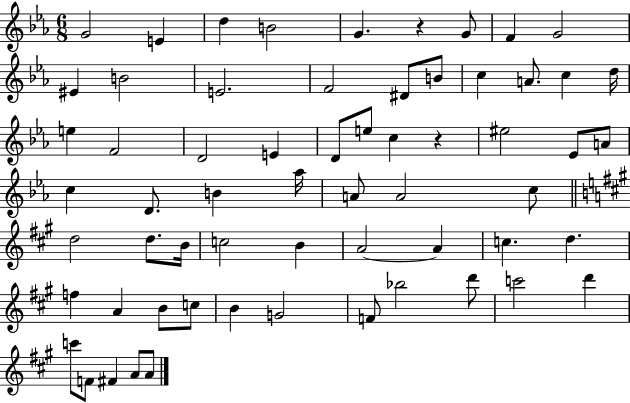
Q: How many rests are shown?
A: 2